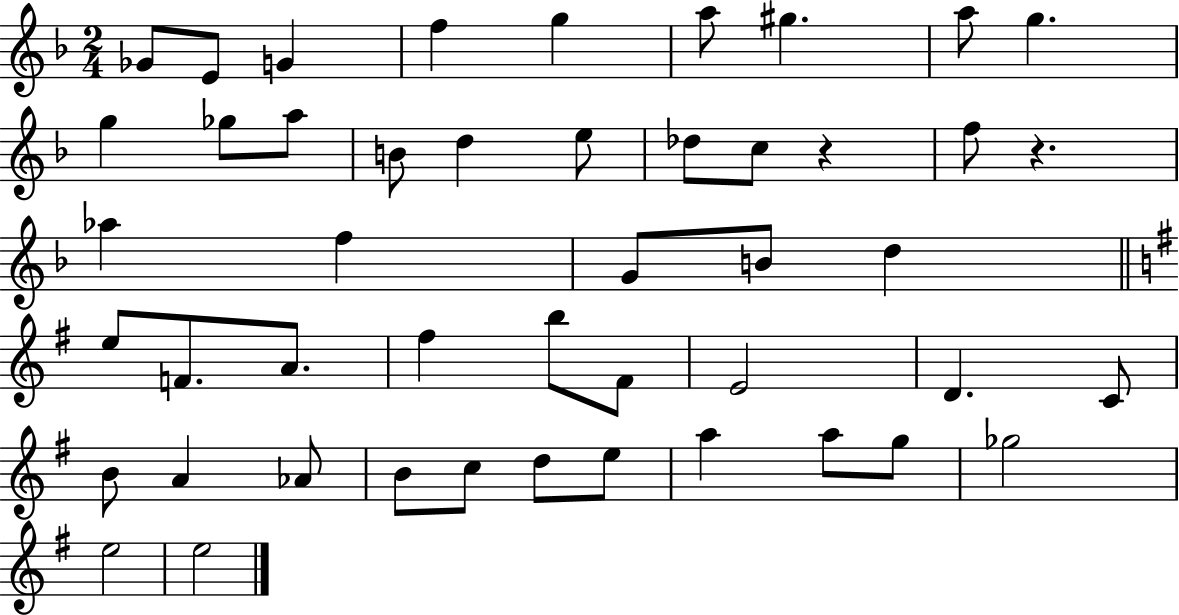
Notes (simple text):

Gb4/e E4/e G4/q F5/q G5/q A5/e G#5/q. A5/e G5/q. G5/q Gb5/e A5/e B4/e D5/q E5/e Db5/e C5/e R/q F5/e R/q. Ab5/q F5/q G4/e B4/e D5/q E5/e F4/e. A4/e. F#5/q B5/e F#4/e E4/h D4/q. C4/e B4/e A4/q Ab4/e B4/e C5/e D5/e E5/e A5/q A5/e G5/e Gb5/h E5/h E5/h